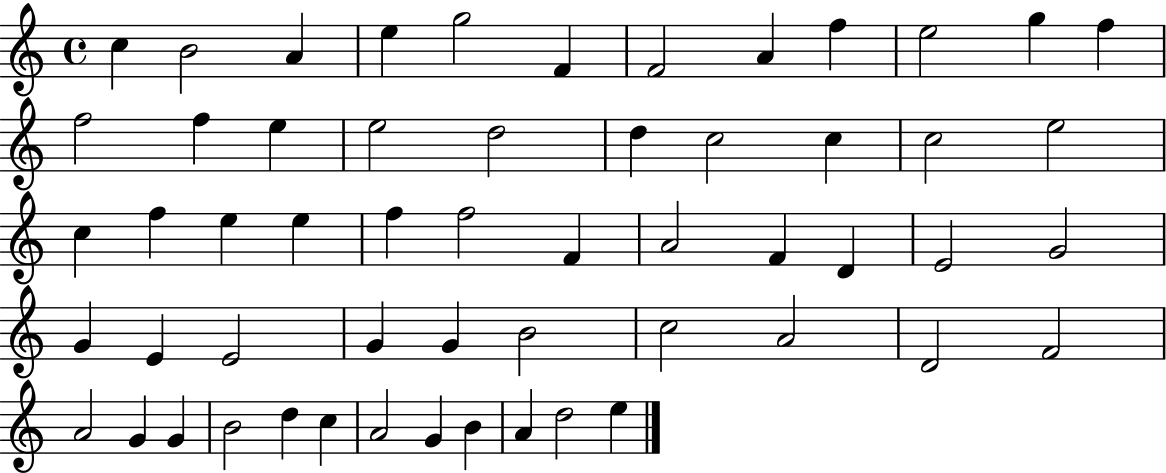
C5/q B4/h A4/q E5/q G5/h F4/q F4/h A4/q F5/q E5/h G5/q F5/q F5/h F5/q E5/q E5/h D5/h D5/q C5/h C5/q C5/h E5/h C5/q F5/q E5/q E5/q F5/q F5/h F4/q A4/h F4/q D4/q E4/h G4/h G4/q E4/q E4/h G4/q G4/q B4/h C5/h A4/h D4/h F4/h A4/h G4/q G4/q B4/h D5/q C5/q A4/h G4/q B4/q A4/q D5/h E5/q